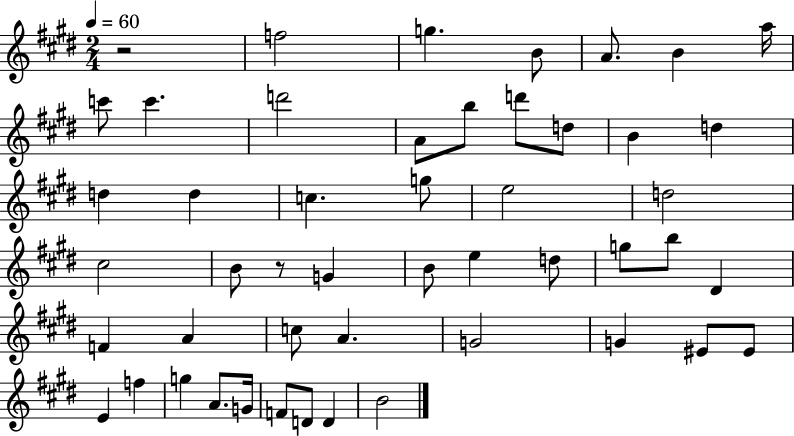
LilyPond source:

{
  \clef treble
  \numericTimeSignature
  \time 2/4
  \key e \major
  \tempo 4 = 60
  r2 | f''2 | g''4. b'8 | a'8. b'4 a''16 | \break c'''8 c'''4. | d'''2 | a'8 b''8 d'''8 d''8 | b'4 d''4 | \break d''4 d''4 | c''4. g''8 | e''2 | d''2 | \break cis''2 | b'8 r8 g'4 | b'8 e''4 d''8 | g''8 b''8 dis'4 | \break f'4 a'4 | c''8 a'4. | g'2 | g'4 eis'8 eis'8 | \break e'4 f''4 | g''4 a'8. g'16 | f'8 d'8 d'4 | b'2 | \break \bar "|."
}